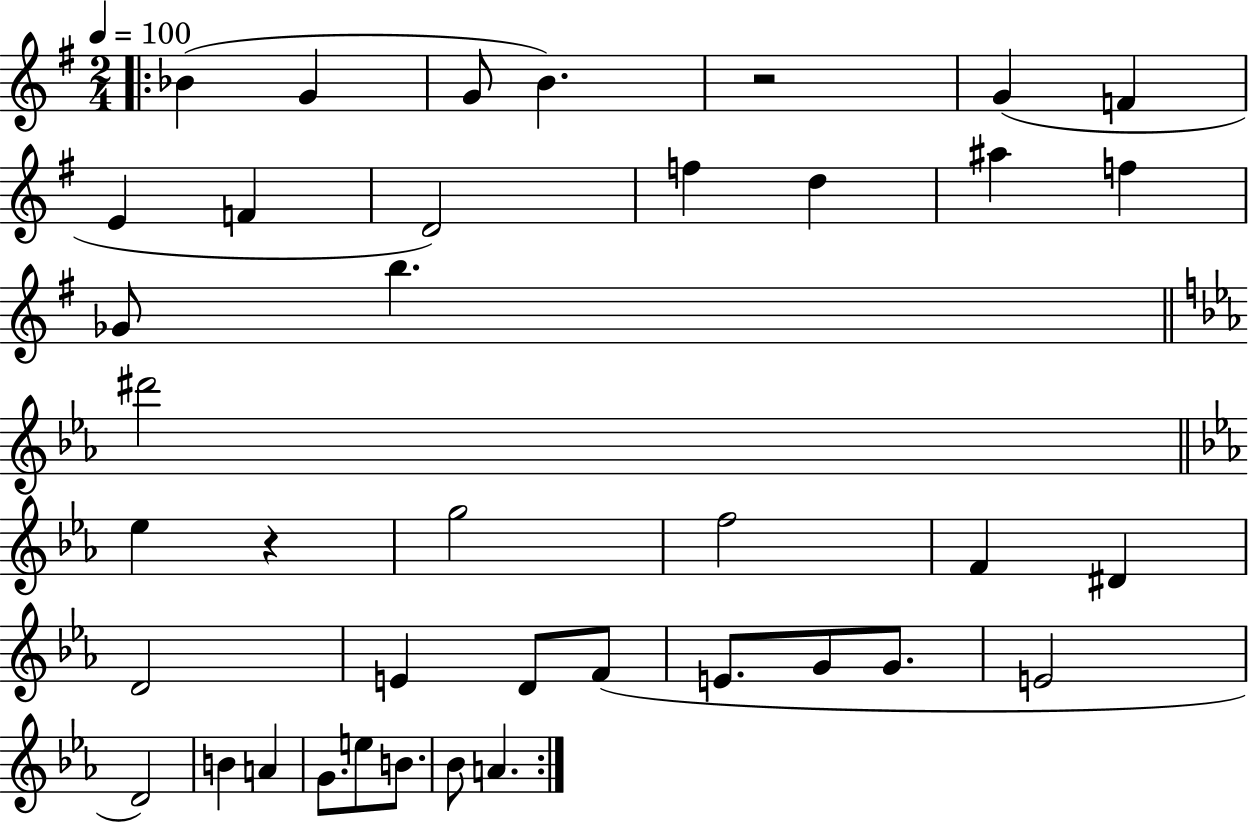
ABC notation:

X:1
T:
M:2/4
L:1/8
Q:1/4=100
K:G
|: (_B2 G2 | G B3) | z4 | (G2 =F2 |
E2 =F2 | D4) | =f2 d2 | ^a2 =f2 |
_G b3 ||
K:Eb
^d'4 ||
K:Cm
e2 z2 | g4 | f4 | F2 ^D2 |
D4 | =E2 D (F | =E3/2 G G3/2 | =E4 |
D4) | =B2 =A2 | G3/2 =e =B3/2 | B =A3 :|